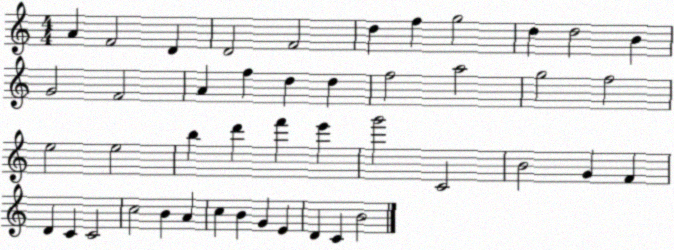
X:1
T:
M:4/4
L:1/8
K:C
A2 F4 D2 | D4 F4 | d2 f2 g4 | d2 d4 B2 |
G4 F4 | A2 f2 d2 d2 | f4 a4 | g4 f4 |
e4 e4 | b2 d'2 f'2 e'2 | g'4 C4 | B4 G2 F2 |
D2 C2 C4 | c4 B2 A2 | c2 B2 G2 E2 | D2 C2 B4 |]